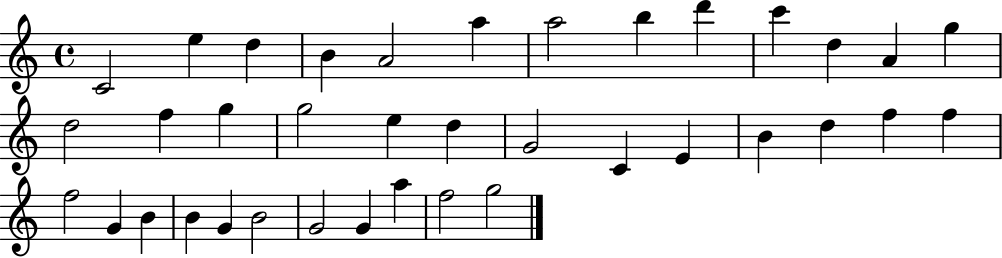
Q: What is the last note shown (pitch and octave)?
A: G5